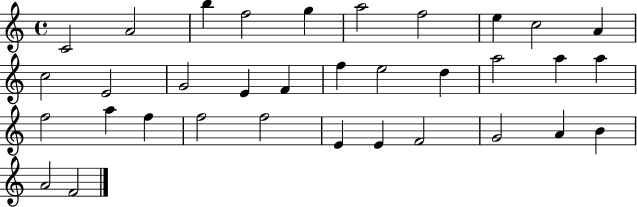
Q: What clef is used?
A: treble